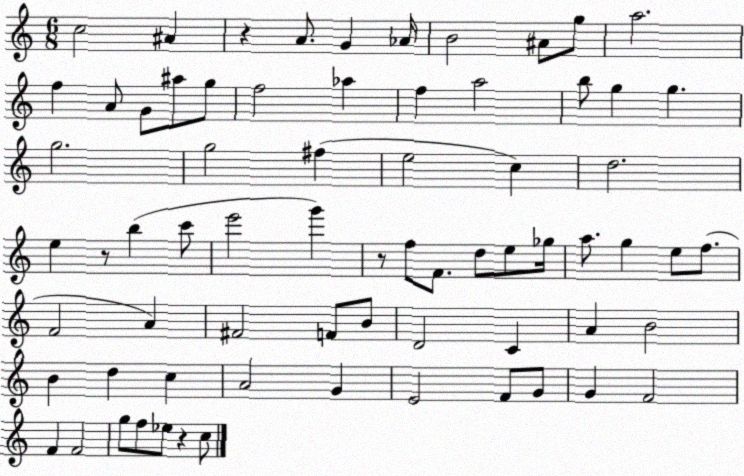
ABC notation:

X:1
T:
M:6/8
L:1/8
K:C
c4 ^A2 | z2 A3/2 G2 _A/2 | B4 ^A g | a6 |
f2 A G ^a g | f4 _a2 | f2 a4 | b g2 g3 |
g6 | g4 (^f2 | e4 c2) | d6 |
e2 z (b2 c' | e'4 g'2) | z f F3/2 d e _g/2 | a3/2 g2 e (f3/2 |
F4 A2) | ^F4 =F B | D4 C2 | A2 B4 |
B2 d2 c2 | A4 G2 | E4 F G | G2 F4 |
F2 F4 | g f _e z2 c |]